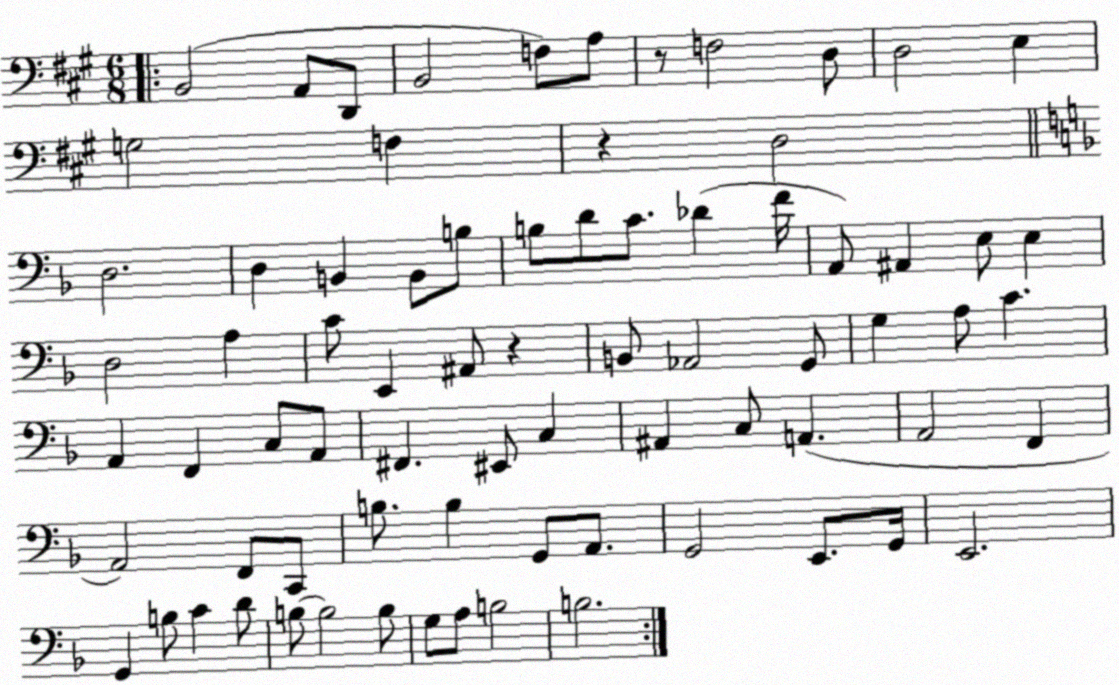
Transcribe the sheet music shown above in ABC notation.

X:1
T:
M:6/8
L:1/8
K:A clef=bass
|: (B,,4 A,, D,, | B,,4 =F,) A, | z =F,4 D, | D,4 E,2 |
=G,4 =F,2 | z2 D,4 ||
K:F clef=bass
D,6 | D,2 =B,,2 =B,, =B, | =B, D C3/2 (_D2 F/2 | A,,) ^A,,2 E, E,2 |
D,4 A,2 | C E,,2 ^A,, z2 | =B,, _A,,4 G,, | G,2 A, C3 |
A,,2 F,,2 C, A,, | ^F,,3 ^E,, C,2 | ^A,,2 C, (=A,,3 | A,,4 F,,2 |
A,,4) F,, C,, | =B,3/2 =B,2 G,, A,,3/2 | G,,4 E,,3/2 G,,/2 | E,,6 |
G,,2 =B, C2 D | =B,- =B,4 =B, | G, A, =B,4 | =B,6 :|